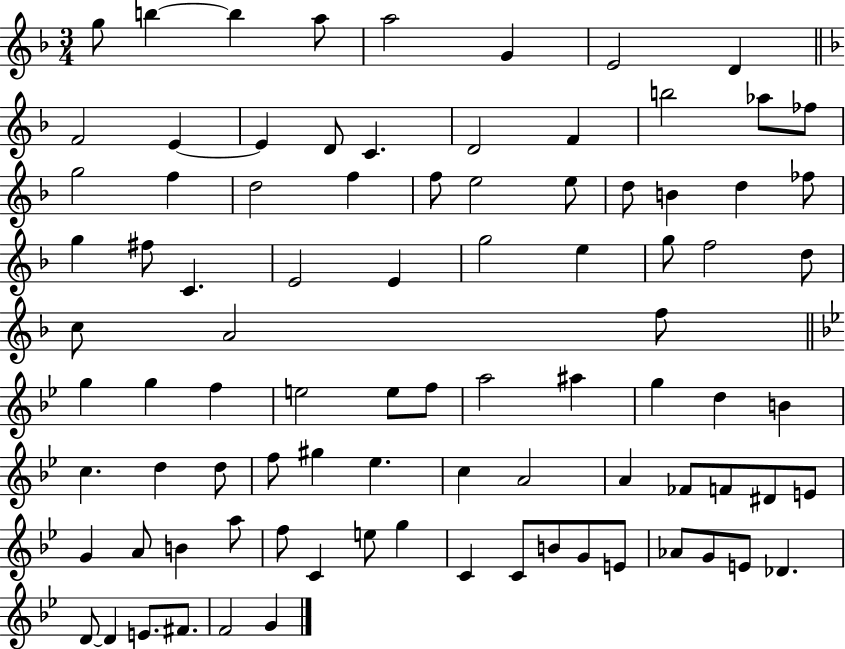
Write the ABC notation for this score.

X:1
T:
M:3/4
L:1/8
K:F
g =b2- =b2 a | a4 G2 | E4 D2 ||
K:F
F4 E2- | E2 D C3 | D4 F2 | =b4 _a _f |
g4 f2 | d4 f2 | f e4 e | d =B2 d2 _f |
g2 ^f C3 | E4 E2 | g4 e2 | g f4 d |
c A4 f ||
K:Gm
g2 g2 f2 | =e4 =e f | a4 ^a2 | g2 d2 =B2 |
c3 d2 d | f ^g2 e3 | c2 A4 | A2 _F =F ^D =E |
G2 A =B2 a | f C2 =e g2 | C2 C =B G =E | _A G =E _D3 |
D- D2 =E3/2 ^F3/2 | F4 G2 |]